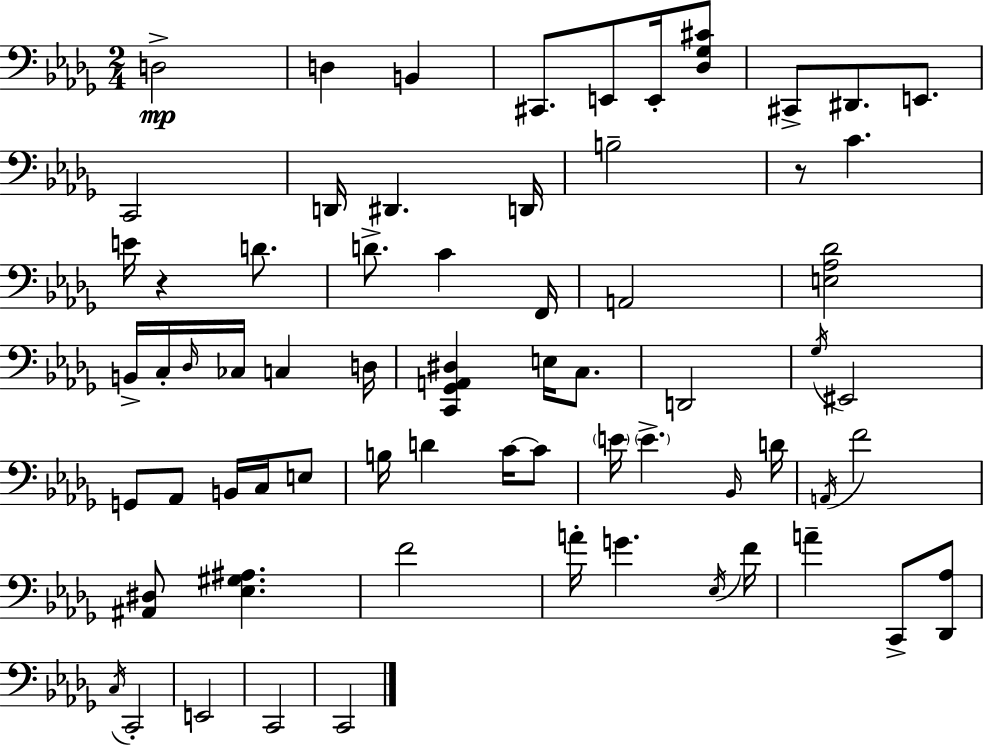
{
  \clef bass
  \numericTimeSignature
  \time 2/4
  \key bes \minor
  d2->\mp | d4 b,4 | cis,8. e,8 e,16-. <des ges cis'>8 | cis,8-> dis,8. e,8. | \break c,2 | d,16 dis,4. d,16 | b2-- | r8 c'4. | \break e'16 r4 d'8. | d'8.-> c'4 f,16 | a,2 | <e aes des'>2 | \break b,16-> c16-. \grace { des16 } ces16 c4 d16 | <c, ges, a, dis>4 e16 c8. | d,2 | \acciaccatura { ges16 } eis,2 | \break g,8 aes,8 b,16 c16 e8 | b16 d'4 c'16~ c'8 | \parenthesize e'16 \parenthesize e'4.-> \grace { bes,16 } d'16 | \acciaccatura { a,16 } f'2 | \break <ais, dis>8 <ees gis ais>4. | f'2 | a'16-. g'4. \acciaccatura { ees16 } f'16 | a'4-- c,8-> <des, aes>8 | \break \acciaccatura { c16 } c,2-. | e,2 | c,2 | c,2 | \break \bar "|."
}